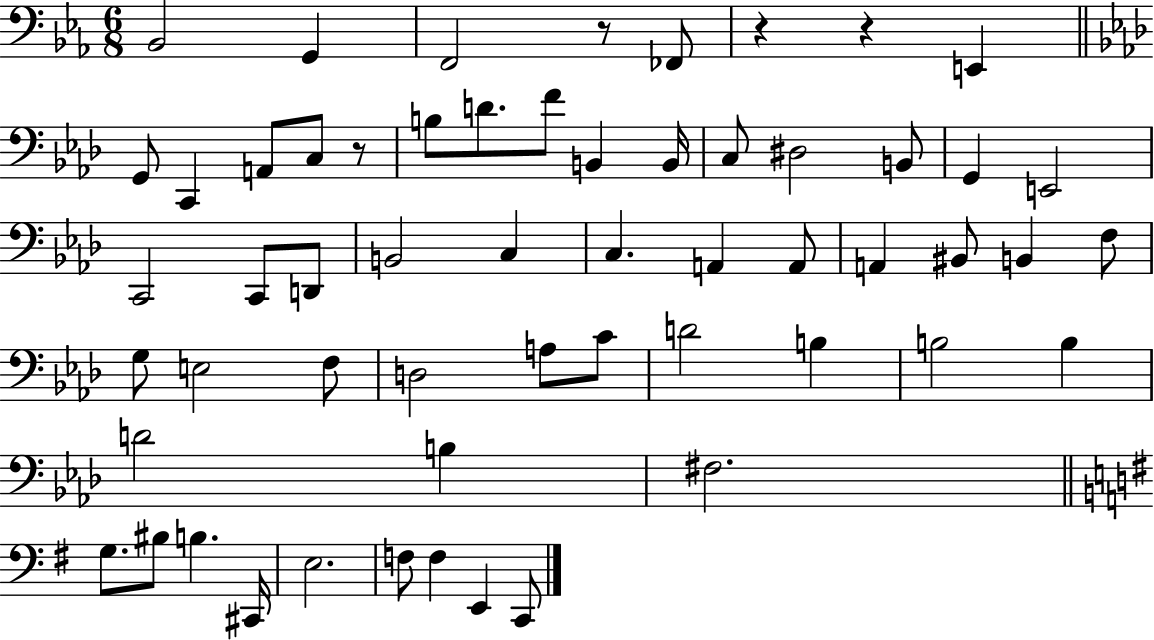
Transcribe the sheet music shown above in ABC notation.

X:1
T:
M:6/8
L:1/8
K:Eb clef=bass
B,,4 G,,2 | F,,4 z _F,, | z2 z2 =E,,2 ||
K:Fm clef=bass
G,, C,,2 =A,, C, z | =B, =D3/2 F =B,,2 =B,,/2 | C, ^D,4 =B,, | G,,2 =E,,4 |
C,,4 C,, =D,, | =B,,4 C,2 | C,3 =A,,2 =A,, | =A,,2 ^B,, =B,,2 F, |
G, =E,4 F, | =D,4 =A, C | =D4 =B,2 | =B,4 =B,2 |
=D4 =B,2 | ^F,6 ||
K:Em clef=bass
G,3/2 ^B, =B,3 ^C,,/2 | E,6 | =F, =F,2 E,,2 C,, |]